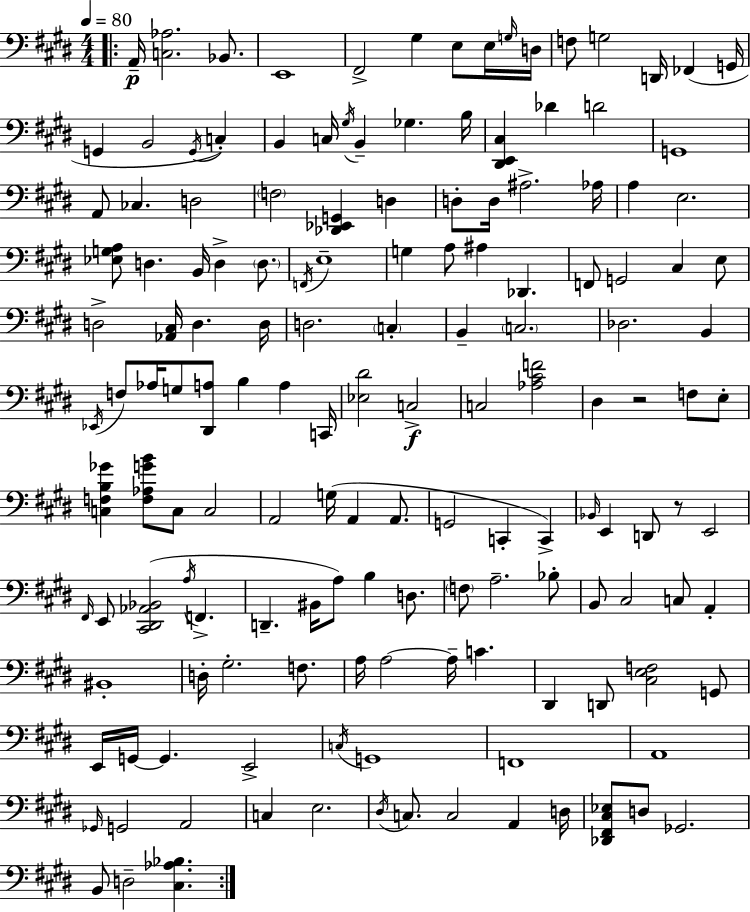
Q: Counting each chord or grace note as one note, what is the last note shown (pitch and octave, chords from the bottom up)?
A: [C#3,Ab3,Bb3]